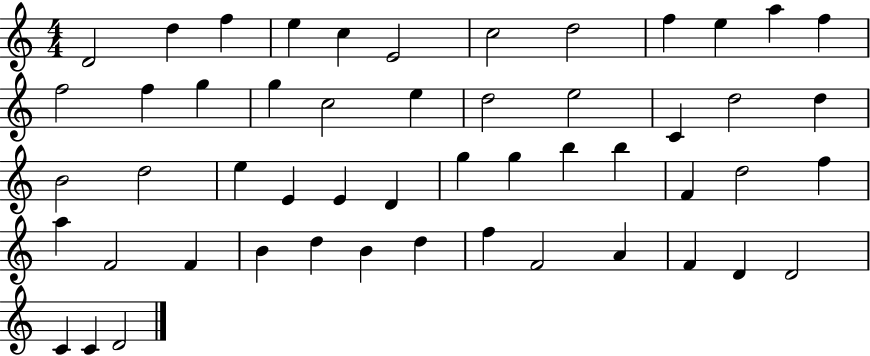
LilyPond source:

{
  \clef treble
  \numericTimeSignature
  \time 4/4
  \key c \major
  d'2 d''4 f''4 | e''4 c''4 e'2 | c''2 d''2 | f''4 e''4 a''4 f''4 | \break f''2 f''4 g''4 | g''4 c''2 e''4 | d''2 e''2 | c'4 d''2 d''4 | \break b'2 d''2 | e''4 e'4 e'4 d'4 | g''4 g''4 b''4 b''4 | f'4 d''2 f''4 | \break a''4 f'2 f'4 | b'4 d''4 b'4 d''4 | f''4 f'2 a'4 | f'4 d'4 d'2 | \break c'4 c'4 d'2 | \bar "|."
}